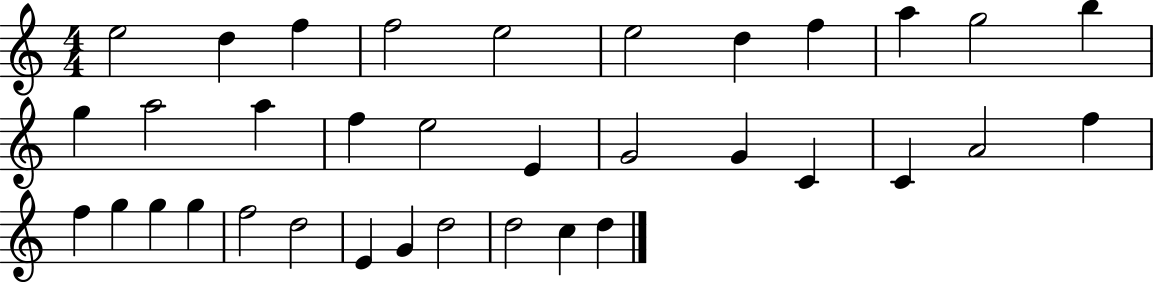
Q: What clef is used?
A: treble